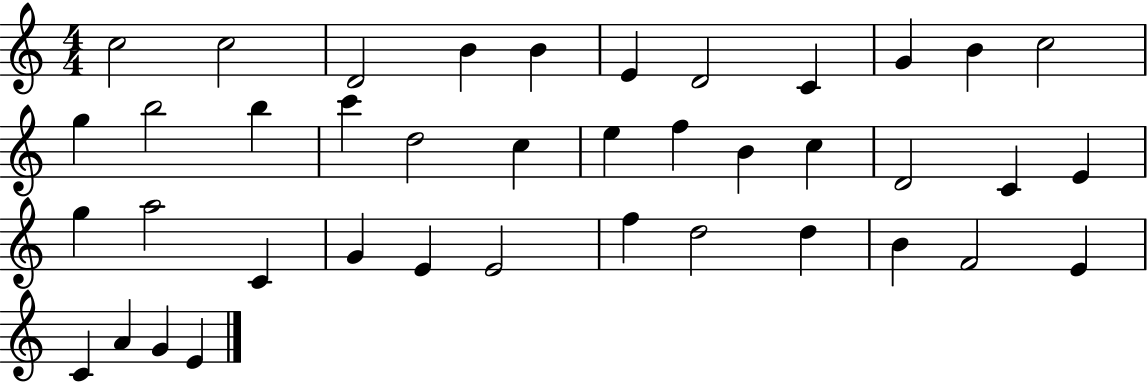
X:1
T:
M:4/4
L:1/8
K:C
c4 c4 | D4 B2 B2 | E2 D4 C2 | G2 B2 c4 |
g2 b4 b2 | c'2 d4 c2 | e2 f2 B2 c2 | D4 C2 E2 |
g2 a4 C2 | G2 E2 E4 | f2 d4 d2 | B2 F4 E2 |
C2 A2 G2 E2 |]